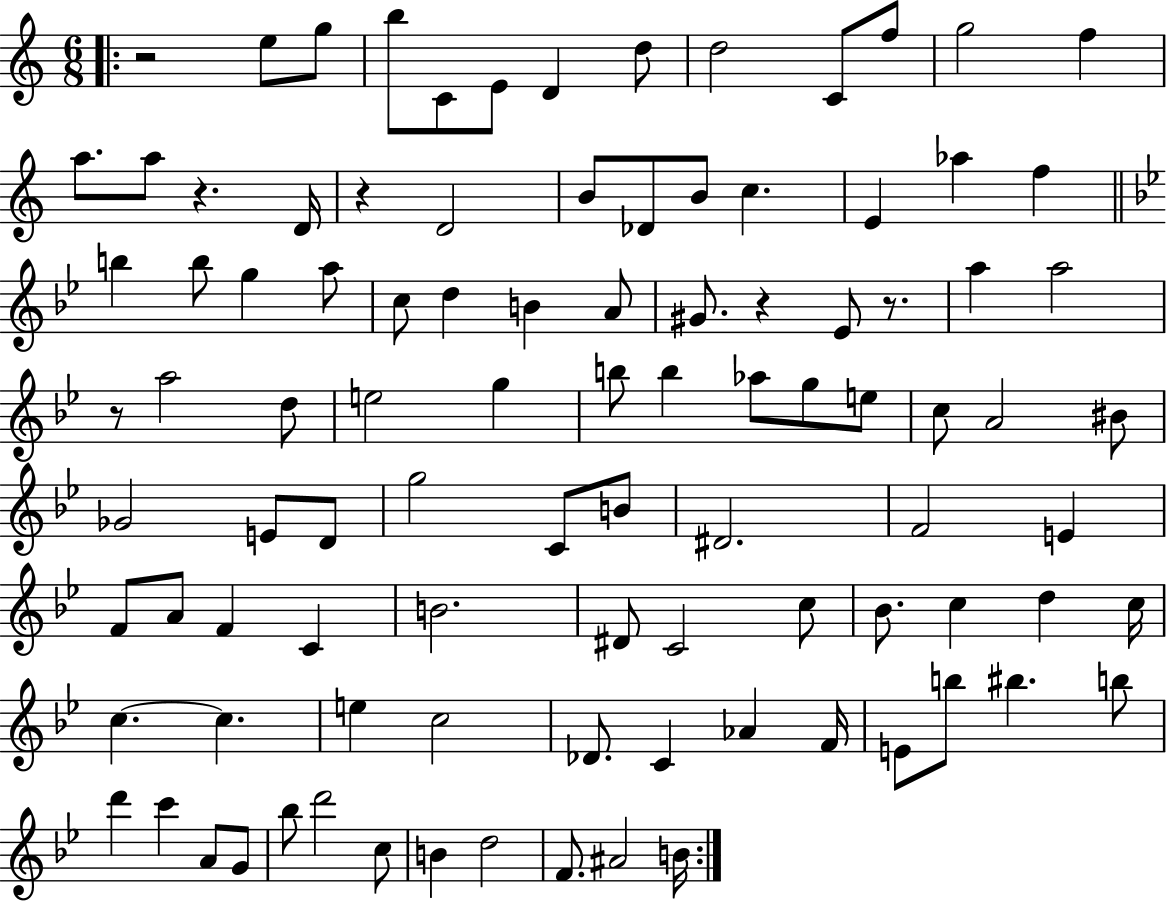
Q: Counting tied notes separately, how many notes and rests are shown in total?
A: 98